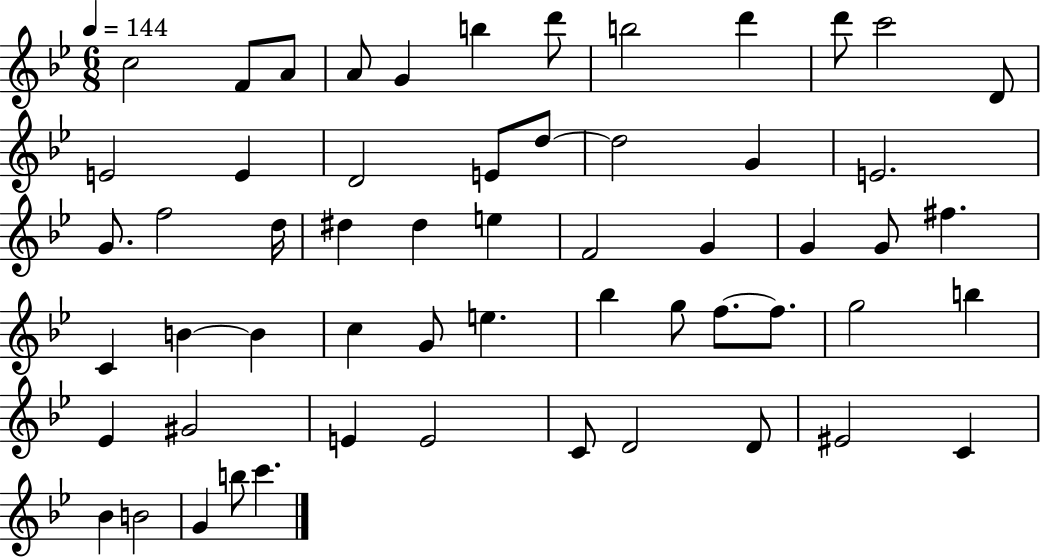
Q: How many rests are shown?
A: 0